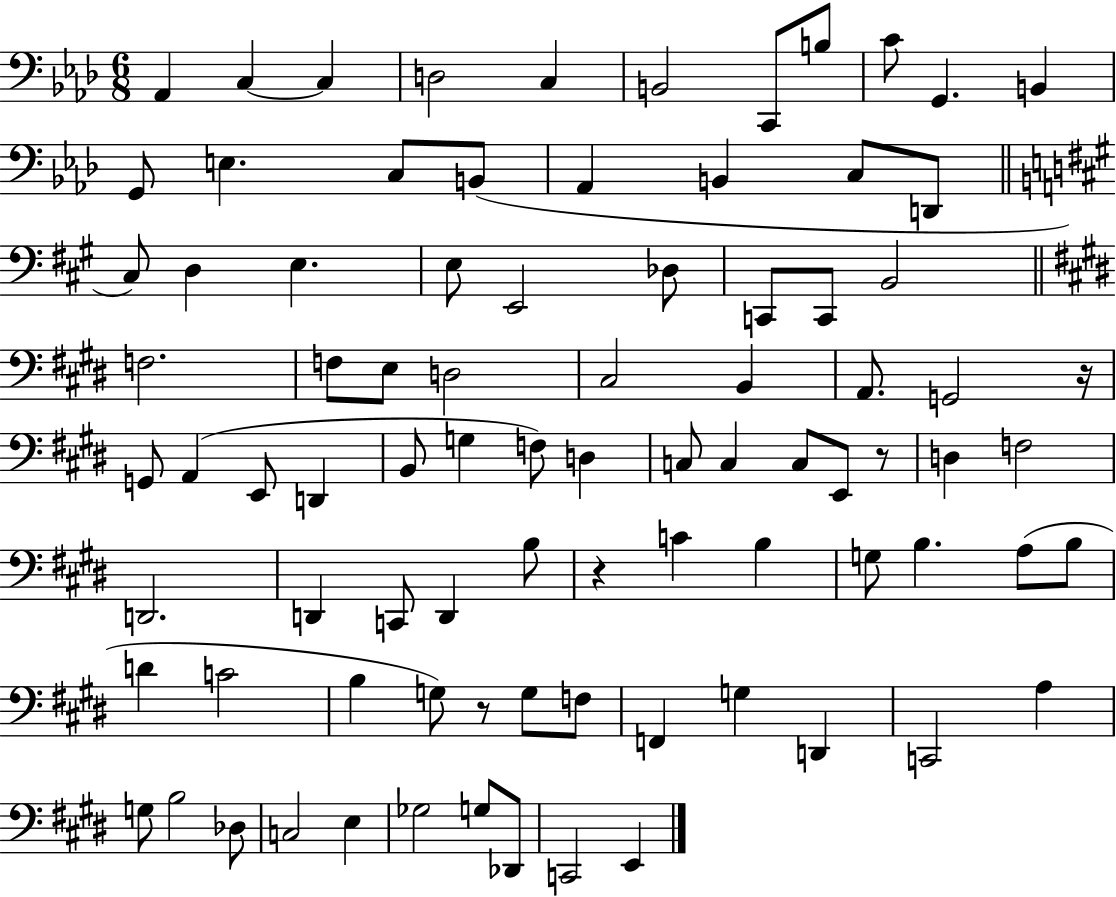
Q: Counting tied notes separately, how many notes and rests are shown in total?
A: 86